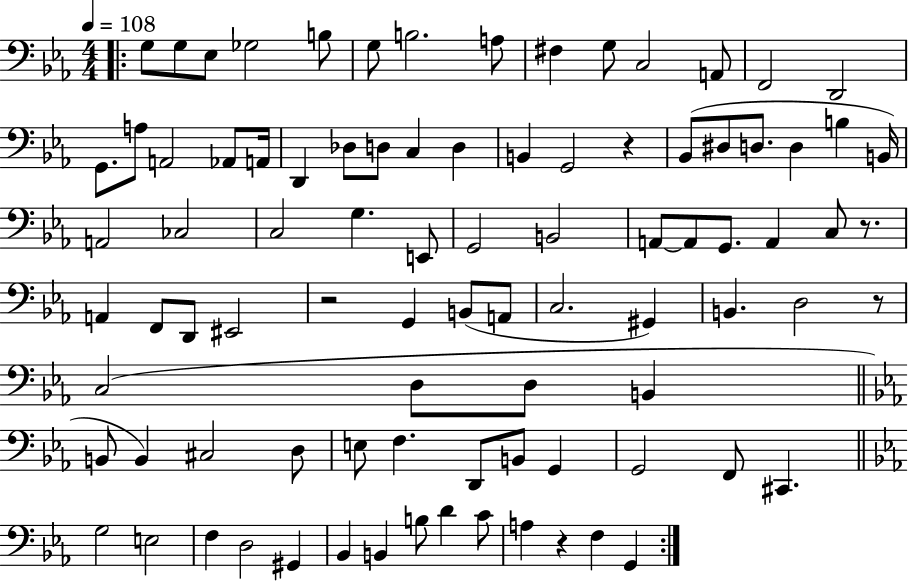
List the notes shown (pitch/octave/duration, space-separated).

G3/e G3/e Eb3/e Gb3/h B3/e G3/e B3/h. A3/e F#3/q G3/e C3/h A2/e F2/h D2/h G2/e. A3/e A2/h Ab2/e A2/s D2/q Db3/e D3/e C3/q D3/q B2/q G2/h R/q Bb2/e D#3/e D3/e. D3/q B3/q B2/s A2/h Cb3/h C3/h G3/q. E2/e G2/h B2/h A2/e A2/e G2/e. A2/q C3/e R/e. A2/q F2/e D2/e E#2/h R/h G2/q B2/e A2/e C3/h. G#2/q B2/q. D3/h R/e C3/h D3/e D3/e B2/q B2/e B2/q C#3/h D3/e E3/e F3/q. D2/e B2/e G2/q G2/h F2/e C#2/q. G3/h E3/h F3/q D3/h G#2/q Bb2/q B2/q B3/e D4/q C4/e A3/q R/q F3/q G2/q